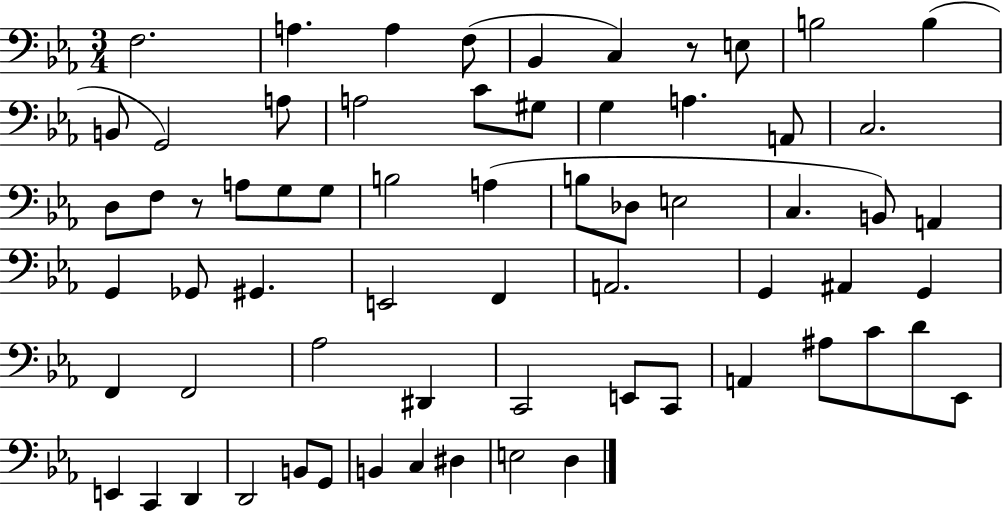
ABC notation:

X:1
T:
M:3/4
L:1/8
K:Eb clef=bass
F,6 | =A,3 =A,2 (F, | B,,2 C,2) z =E, | =B,4 (=B,2 |
=B,, G,,4) =A, | =A,4 C ^G, | G,2 =A,3 =A,, | C,6 |
D, F, z =A, G, G, | =B,4 (=A,2 | =B, _D, =E,4 | C,3 =B,,) =A,,2 |
G,,2 _G,, ^G,,3 | =E,,4 F,,2 | =A,,6 | G,,2 ^A,,2 G,,2 |
F,,2 F,,4 | A,4 ^D,,2 | C,,4 =E,, C,, | =A,,2 ^A, C D E,, |
=E,,2 C,,2 D,,2 | D,,4 =B,, G,, | =B,,2 C,2 ^D,2 | =E,4 D,2 |]